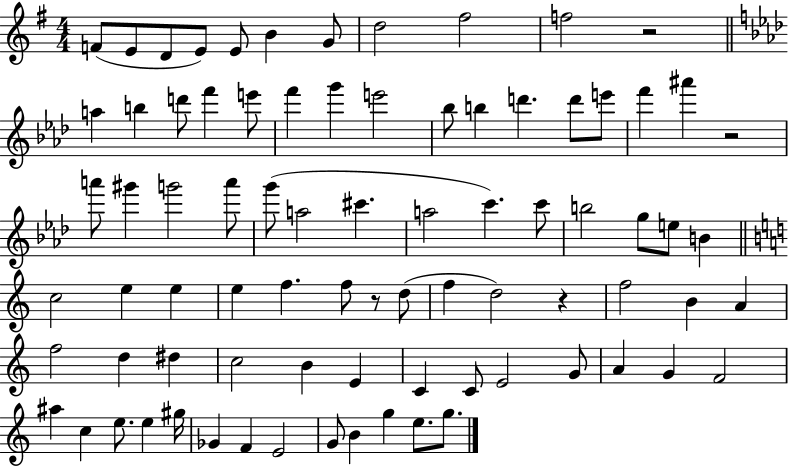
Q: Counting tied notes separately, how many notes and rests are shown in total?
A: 81